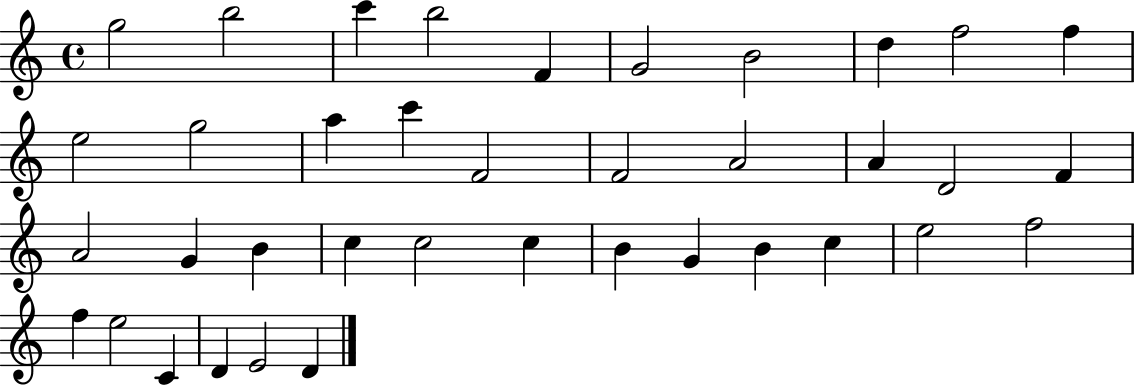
X:1
T:
M:C
L:1/8
K:C
g4 b4 | c'2 b4 F2 | G4 B4 | d2 f4 f2 |
e4 g4 | a2 c'2 F4 | F4 A4 | A2 D4 F2 |
A4 G2 B2 | c2 c4 c2 | B2 G2 B2 c2 | e4 f4 |
f2 e4 C2 | D2 E4 D2 |]